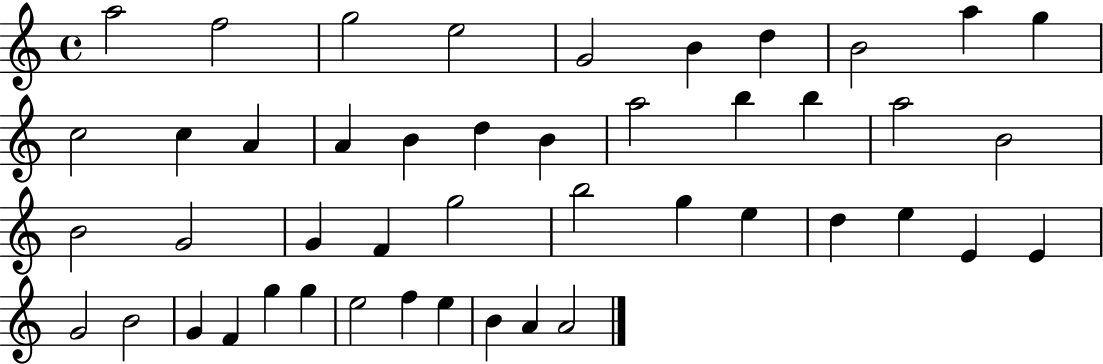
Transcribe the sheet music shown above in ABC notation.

X:1
T:
M:C
L:1/8
K:C
a4 f4 | g4 e4 | G4 B2 d2 | B4 a2 g2 |
c4 c2 A2 | A2 B2 d2 B2 | a4 b2 b2 | a4 B4 |
B4 G4 | G2 F2 g4 | b4 g2 e2 | d2 e2 E2 E2 |
G4 B4 | G2 F2 g2 g2 | e4 f2 e2 | B2 A2 A4 |]